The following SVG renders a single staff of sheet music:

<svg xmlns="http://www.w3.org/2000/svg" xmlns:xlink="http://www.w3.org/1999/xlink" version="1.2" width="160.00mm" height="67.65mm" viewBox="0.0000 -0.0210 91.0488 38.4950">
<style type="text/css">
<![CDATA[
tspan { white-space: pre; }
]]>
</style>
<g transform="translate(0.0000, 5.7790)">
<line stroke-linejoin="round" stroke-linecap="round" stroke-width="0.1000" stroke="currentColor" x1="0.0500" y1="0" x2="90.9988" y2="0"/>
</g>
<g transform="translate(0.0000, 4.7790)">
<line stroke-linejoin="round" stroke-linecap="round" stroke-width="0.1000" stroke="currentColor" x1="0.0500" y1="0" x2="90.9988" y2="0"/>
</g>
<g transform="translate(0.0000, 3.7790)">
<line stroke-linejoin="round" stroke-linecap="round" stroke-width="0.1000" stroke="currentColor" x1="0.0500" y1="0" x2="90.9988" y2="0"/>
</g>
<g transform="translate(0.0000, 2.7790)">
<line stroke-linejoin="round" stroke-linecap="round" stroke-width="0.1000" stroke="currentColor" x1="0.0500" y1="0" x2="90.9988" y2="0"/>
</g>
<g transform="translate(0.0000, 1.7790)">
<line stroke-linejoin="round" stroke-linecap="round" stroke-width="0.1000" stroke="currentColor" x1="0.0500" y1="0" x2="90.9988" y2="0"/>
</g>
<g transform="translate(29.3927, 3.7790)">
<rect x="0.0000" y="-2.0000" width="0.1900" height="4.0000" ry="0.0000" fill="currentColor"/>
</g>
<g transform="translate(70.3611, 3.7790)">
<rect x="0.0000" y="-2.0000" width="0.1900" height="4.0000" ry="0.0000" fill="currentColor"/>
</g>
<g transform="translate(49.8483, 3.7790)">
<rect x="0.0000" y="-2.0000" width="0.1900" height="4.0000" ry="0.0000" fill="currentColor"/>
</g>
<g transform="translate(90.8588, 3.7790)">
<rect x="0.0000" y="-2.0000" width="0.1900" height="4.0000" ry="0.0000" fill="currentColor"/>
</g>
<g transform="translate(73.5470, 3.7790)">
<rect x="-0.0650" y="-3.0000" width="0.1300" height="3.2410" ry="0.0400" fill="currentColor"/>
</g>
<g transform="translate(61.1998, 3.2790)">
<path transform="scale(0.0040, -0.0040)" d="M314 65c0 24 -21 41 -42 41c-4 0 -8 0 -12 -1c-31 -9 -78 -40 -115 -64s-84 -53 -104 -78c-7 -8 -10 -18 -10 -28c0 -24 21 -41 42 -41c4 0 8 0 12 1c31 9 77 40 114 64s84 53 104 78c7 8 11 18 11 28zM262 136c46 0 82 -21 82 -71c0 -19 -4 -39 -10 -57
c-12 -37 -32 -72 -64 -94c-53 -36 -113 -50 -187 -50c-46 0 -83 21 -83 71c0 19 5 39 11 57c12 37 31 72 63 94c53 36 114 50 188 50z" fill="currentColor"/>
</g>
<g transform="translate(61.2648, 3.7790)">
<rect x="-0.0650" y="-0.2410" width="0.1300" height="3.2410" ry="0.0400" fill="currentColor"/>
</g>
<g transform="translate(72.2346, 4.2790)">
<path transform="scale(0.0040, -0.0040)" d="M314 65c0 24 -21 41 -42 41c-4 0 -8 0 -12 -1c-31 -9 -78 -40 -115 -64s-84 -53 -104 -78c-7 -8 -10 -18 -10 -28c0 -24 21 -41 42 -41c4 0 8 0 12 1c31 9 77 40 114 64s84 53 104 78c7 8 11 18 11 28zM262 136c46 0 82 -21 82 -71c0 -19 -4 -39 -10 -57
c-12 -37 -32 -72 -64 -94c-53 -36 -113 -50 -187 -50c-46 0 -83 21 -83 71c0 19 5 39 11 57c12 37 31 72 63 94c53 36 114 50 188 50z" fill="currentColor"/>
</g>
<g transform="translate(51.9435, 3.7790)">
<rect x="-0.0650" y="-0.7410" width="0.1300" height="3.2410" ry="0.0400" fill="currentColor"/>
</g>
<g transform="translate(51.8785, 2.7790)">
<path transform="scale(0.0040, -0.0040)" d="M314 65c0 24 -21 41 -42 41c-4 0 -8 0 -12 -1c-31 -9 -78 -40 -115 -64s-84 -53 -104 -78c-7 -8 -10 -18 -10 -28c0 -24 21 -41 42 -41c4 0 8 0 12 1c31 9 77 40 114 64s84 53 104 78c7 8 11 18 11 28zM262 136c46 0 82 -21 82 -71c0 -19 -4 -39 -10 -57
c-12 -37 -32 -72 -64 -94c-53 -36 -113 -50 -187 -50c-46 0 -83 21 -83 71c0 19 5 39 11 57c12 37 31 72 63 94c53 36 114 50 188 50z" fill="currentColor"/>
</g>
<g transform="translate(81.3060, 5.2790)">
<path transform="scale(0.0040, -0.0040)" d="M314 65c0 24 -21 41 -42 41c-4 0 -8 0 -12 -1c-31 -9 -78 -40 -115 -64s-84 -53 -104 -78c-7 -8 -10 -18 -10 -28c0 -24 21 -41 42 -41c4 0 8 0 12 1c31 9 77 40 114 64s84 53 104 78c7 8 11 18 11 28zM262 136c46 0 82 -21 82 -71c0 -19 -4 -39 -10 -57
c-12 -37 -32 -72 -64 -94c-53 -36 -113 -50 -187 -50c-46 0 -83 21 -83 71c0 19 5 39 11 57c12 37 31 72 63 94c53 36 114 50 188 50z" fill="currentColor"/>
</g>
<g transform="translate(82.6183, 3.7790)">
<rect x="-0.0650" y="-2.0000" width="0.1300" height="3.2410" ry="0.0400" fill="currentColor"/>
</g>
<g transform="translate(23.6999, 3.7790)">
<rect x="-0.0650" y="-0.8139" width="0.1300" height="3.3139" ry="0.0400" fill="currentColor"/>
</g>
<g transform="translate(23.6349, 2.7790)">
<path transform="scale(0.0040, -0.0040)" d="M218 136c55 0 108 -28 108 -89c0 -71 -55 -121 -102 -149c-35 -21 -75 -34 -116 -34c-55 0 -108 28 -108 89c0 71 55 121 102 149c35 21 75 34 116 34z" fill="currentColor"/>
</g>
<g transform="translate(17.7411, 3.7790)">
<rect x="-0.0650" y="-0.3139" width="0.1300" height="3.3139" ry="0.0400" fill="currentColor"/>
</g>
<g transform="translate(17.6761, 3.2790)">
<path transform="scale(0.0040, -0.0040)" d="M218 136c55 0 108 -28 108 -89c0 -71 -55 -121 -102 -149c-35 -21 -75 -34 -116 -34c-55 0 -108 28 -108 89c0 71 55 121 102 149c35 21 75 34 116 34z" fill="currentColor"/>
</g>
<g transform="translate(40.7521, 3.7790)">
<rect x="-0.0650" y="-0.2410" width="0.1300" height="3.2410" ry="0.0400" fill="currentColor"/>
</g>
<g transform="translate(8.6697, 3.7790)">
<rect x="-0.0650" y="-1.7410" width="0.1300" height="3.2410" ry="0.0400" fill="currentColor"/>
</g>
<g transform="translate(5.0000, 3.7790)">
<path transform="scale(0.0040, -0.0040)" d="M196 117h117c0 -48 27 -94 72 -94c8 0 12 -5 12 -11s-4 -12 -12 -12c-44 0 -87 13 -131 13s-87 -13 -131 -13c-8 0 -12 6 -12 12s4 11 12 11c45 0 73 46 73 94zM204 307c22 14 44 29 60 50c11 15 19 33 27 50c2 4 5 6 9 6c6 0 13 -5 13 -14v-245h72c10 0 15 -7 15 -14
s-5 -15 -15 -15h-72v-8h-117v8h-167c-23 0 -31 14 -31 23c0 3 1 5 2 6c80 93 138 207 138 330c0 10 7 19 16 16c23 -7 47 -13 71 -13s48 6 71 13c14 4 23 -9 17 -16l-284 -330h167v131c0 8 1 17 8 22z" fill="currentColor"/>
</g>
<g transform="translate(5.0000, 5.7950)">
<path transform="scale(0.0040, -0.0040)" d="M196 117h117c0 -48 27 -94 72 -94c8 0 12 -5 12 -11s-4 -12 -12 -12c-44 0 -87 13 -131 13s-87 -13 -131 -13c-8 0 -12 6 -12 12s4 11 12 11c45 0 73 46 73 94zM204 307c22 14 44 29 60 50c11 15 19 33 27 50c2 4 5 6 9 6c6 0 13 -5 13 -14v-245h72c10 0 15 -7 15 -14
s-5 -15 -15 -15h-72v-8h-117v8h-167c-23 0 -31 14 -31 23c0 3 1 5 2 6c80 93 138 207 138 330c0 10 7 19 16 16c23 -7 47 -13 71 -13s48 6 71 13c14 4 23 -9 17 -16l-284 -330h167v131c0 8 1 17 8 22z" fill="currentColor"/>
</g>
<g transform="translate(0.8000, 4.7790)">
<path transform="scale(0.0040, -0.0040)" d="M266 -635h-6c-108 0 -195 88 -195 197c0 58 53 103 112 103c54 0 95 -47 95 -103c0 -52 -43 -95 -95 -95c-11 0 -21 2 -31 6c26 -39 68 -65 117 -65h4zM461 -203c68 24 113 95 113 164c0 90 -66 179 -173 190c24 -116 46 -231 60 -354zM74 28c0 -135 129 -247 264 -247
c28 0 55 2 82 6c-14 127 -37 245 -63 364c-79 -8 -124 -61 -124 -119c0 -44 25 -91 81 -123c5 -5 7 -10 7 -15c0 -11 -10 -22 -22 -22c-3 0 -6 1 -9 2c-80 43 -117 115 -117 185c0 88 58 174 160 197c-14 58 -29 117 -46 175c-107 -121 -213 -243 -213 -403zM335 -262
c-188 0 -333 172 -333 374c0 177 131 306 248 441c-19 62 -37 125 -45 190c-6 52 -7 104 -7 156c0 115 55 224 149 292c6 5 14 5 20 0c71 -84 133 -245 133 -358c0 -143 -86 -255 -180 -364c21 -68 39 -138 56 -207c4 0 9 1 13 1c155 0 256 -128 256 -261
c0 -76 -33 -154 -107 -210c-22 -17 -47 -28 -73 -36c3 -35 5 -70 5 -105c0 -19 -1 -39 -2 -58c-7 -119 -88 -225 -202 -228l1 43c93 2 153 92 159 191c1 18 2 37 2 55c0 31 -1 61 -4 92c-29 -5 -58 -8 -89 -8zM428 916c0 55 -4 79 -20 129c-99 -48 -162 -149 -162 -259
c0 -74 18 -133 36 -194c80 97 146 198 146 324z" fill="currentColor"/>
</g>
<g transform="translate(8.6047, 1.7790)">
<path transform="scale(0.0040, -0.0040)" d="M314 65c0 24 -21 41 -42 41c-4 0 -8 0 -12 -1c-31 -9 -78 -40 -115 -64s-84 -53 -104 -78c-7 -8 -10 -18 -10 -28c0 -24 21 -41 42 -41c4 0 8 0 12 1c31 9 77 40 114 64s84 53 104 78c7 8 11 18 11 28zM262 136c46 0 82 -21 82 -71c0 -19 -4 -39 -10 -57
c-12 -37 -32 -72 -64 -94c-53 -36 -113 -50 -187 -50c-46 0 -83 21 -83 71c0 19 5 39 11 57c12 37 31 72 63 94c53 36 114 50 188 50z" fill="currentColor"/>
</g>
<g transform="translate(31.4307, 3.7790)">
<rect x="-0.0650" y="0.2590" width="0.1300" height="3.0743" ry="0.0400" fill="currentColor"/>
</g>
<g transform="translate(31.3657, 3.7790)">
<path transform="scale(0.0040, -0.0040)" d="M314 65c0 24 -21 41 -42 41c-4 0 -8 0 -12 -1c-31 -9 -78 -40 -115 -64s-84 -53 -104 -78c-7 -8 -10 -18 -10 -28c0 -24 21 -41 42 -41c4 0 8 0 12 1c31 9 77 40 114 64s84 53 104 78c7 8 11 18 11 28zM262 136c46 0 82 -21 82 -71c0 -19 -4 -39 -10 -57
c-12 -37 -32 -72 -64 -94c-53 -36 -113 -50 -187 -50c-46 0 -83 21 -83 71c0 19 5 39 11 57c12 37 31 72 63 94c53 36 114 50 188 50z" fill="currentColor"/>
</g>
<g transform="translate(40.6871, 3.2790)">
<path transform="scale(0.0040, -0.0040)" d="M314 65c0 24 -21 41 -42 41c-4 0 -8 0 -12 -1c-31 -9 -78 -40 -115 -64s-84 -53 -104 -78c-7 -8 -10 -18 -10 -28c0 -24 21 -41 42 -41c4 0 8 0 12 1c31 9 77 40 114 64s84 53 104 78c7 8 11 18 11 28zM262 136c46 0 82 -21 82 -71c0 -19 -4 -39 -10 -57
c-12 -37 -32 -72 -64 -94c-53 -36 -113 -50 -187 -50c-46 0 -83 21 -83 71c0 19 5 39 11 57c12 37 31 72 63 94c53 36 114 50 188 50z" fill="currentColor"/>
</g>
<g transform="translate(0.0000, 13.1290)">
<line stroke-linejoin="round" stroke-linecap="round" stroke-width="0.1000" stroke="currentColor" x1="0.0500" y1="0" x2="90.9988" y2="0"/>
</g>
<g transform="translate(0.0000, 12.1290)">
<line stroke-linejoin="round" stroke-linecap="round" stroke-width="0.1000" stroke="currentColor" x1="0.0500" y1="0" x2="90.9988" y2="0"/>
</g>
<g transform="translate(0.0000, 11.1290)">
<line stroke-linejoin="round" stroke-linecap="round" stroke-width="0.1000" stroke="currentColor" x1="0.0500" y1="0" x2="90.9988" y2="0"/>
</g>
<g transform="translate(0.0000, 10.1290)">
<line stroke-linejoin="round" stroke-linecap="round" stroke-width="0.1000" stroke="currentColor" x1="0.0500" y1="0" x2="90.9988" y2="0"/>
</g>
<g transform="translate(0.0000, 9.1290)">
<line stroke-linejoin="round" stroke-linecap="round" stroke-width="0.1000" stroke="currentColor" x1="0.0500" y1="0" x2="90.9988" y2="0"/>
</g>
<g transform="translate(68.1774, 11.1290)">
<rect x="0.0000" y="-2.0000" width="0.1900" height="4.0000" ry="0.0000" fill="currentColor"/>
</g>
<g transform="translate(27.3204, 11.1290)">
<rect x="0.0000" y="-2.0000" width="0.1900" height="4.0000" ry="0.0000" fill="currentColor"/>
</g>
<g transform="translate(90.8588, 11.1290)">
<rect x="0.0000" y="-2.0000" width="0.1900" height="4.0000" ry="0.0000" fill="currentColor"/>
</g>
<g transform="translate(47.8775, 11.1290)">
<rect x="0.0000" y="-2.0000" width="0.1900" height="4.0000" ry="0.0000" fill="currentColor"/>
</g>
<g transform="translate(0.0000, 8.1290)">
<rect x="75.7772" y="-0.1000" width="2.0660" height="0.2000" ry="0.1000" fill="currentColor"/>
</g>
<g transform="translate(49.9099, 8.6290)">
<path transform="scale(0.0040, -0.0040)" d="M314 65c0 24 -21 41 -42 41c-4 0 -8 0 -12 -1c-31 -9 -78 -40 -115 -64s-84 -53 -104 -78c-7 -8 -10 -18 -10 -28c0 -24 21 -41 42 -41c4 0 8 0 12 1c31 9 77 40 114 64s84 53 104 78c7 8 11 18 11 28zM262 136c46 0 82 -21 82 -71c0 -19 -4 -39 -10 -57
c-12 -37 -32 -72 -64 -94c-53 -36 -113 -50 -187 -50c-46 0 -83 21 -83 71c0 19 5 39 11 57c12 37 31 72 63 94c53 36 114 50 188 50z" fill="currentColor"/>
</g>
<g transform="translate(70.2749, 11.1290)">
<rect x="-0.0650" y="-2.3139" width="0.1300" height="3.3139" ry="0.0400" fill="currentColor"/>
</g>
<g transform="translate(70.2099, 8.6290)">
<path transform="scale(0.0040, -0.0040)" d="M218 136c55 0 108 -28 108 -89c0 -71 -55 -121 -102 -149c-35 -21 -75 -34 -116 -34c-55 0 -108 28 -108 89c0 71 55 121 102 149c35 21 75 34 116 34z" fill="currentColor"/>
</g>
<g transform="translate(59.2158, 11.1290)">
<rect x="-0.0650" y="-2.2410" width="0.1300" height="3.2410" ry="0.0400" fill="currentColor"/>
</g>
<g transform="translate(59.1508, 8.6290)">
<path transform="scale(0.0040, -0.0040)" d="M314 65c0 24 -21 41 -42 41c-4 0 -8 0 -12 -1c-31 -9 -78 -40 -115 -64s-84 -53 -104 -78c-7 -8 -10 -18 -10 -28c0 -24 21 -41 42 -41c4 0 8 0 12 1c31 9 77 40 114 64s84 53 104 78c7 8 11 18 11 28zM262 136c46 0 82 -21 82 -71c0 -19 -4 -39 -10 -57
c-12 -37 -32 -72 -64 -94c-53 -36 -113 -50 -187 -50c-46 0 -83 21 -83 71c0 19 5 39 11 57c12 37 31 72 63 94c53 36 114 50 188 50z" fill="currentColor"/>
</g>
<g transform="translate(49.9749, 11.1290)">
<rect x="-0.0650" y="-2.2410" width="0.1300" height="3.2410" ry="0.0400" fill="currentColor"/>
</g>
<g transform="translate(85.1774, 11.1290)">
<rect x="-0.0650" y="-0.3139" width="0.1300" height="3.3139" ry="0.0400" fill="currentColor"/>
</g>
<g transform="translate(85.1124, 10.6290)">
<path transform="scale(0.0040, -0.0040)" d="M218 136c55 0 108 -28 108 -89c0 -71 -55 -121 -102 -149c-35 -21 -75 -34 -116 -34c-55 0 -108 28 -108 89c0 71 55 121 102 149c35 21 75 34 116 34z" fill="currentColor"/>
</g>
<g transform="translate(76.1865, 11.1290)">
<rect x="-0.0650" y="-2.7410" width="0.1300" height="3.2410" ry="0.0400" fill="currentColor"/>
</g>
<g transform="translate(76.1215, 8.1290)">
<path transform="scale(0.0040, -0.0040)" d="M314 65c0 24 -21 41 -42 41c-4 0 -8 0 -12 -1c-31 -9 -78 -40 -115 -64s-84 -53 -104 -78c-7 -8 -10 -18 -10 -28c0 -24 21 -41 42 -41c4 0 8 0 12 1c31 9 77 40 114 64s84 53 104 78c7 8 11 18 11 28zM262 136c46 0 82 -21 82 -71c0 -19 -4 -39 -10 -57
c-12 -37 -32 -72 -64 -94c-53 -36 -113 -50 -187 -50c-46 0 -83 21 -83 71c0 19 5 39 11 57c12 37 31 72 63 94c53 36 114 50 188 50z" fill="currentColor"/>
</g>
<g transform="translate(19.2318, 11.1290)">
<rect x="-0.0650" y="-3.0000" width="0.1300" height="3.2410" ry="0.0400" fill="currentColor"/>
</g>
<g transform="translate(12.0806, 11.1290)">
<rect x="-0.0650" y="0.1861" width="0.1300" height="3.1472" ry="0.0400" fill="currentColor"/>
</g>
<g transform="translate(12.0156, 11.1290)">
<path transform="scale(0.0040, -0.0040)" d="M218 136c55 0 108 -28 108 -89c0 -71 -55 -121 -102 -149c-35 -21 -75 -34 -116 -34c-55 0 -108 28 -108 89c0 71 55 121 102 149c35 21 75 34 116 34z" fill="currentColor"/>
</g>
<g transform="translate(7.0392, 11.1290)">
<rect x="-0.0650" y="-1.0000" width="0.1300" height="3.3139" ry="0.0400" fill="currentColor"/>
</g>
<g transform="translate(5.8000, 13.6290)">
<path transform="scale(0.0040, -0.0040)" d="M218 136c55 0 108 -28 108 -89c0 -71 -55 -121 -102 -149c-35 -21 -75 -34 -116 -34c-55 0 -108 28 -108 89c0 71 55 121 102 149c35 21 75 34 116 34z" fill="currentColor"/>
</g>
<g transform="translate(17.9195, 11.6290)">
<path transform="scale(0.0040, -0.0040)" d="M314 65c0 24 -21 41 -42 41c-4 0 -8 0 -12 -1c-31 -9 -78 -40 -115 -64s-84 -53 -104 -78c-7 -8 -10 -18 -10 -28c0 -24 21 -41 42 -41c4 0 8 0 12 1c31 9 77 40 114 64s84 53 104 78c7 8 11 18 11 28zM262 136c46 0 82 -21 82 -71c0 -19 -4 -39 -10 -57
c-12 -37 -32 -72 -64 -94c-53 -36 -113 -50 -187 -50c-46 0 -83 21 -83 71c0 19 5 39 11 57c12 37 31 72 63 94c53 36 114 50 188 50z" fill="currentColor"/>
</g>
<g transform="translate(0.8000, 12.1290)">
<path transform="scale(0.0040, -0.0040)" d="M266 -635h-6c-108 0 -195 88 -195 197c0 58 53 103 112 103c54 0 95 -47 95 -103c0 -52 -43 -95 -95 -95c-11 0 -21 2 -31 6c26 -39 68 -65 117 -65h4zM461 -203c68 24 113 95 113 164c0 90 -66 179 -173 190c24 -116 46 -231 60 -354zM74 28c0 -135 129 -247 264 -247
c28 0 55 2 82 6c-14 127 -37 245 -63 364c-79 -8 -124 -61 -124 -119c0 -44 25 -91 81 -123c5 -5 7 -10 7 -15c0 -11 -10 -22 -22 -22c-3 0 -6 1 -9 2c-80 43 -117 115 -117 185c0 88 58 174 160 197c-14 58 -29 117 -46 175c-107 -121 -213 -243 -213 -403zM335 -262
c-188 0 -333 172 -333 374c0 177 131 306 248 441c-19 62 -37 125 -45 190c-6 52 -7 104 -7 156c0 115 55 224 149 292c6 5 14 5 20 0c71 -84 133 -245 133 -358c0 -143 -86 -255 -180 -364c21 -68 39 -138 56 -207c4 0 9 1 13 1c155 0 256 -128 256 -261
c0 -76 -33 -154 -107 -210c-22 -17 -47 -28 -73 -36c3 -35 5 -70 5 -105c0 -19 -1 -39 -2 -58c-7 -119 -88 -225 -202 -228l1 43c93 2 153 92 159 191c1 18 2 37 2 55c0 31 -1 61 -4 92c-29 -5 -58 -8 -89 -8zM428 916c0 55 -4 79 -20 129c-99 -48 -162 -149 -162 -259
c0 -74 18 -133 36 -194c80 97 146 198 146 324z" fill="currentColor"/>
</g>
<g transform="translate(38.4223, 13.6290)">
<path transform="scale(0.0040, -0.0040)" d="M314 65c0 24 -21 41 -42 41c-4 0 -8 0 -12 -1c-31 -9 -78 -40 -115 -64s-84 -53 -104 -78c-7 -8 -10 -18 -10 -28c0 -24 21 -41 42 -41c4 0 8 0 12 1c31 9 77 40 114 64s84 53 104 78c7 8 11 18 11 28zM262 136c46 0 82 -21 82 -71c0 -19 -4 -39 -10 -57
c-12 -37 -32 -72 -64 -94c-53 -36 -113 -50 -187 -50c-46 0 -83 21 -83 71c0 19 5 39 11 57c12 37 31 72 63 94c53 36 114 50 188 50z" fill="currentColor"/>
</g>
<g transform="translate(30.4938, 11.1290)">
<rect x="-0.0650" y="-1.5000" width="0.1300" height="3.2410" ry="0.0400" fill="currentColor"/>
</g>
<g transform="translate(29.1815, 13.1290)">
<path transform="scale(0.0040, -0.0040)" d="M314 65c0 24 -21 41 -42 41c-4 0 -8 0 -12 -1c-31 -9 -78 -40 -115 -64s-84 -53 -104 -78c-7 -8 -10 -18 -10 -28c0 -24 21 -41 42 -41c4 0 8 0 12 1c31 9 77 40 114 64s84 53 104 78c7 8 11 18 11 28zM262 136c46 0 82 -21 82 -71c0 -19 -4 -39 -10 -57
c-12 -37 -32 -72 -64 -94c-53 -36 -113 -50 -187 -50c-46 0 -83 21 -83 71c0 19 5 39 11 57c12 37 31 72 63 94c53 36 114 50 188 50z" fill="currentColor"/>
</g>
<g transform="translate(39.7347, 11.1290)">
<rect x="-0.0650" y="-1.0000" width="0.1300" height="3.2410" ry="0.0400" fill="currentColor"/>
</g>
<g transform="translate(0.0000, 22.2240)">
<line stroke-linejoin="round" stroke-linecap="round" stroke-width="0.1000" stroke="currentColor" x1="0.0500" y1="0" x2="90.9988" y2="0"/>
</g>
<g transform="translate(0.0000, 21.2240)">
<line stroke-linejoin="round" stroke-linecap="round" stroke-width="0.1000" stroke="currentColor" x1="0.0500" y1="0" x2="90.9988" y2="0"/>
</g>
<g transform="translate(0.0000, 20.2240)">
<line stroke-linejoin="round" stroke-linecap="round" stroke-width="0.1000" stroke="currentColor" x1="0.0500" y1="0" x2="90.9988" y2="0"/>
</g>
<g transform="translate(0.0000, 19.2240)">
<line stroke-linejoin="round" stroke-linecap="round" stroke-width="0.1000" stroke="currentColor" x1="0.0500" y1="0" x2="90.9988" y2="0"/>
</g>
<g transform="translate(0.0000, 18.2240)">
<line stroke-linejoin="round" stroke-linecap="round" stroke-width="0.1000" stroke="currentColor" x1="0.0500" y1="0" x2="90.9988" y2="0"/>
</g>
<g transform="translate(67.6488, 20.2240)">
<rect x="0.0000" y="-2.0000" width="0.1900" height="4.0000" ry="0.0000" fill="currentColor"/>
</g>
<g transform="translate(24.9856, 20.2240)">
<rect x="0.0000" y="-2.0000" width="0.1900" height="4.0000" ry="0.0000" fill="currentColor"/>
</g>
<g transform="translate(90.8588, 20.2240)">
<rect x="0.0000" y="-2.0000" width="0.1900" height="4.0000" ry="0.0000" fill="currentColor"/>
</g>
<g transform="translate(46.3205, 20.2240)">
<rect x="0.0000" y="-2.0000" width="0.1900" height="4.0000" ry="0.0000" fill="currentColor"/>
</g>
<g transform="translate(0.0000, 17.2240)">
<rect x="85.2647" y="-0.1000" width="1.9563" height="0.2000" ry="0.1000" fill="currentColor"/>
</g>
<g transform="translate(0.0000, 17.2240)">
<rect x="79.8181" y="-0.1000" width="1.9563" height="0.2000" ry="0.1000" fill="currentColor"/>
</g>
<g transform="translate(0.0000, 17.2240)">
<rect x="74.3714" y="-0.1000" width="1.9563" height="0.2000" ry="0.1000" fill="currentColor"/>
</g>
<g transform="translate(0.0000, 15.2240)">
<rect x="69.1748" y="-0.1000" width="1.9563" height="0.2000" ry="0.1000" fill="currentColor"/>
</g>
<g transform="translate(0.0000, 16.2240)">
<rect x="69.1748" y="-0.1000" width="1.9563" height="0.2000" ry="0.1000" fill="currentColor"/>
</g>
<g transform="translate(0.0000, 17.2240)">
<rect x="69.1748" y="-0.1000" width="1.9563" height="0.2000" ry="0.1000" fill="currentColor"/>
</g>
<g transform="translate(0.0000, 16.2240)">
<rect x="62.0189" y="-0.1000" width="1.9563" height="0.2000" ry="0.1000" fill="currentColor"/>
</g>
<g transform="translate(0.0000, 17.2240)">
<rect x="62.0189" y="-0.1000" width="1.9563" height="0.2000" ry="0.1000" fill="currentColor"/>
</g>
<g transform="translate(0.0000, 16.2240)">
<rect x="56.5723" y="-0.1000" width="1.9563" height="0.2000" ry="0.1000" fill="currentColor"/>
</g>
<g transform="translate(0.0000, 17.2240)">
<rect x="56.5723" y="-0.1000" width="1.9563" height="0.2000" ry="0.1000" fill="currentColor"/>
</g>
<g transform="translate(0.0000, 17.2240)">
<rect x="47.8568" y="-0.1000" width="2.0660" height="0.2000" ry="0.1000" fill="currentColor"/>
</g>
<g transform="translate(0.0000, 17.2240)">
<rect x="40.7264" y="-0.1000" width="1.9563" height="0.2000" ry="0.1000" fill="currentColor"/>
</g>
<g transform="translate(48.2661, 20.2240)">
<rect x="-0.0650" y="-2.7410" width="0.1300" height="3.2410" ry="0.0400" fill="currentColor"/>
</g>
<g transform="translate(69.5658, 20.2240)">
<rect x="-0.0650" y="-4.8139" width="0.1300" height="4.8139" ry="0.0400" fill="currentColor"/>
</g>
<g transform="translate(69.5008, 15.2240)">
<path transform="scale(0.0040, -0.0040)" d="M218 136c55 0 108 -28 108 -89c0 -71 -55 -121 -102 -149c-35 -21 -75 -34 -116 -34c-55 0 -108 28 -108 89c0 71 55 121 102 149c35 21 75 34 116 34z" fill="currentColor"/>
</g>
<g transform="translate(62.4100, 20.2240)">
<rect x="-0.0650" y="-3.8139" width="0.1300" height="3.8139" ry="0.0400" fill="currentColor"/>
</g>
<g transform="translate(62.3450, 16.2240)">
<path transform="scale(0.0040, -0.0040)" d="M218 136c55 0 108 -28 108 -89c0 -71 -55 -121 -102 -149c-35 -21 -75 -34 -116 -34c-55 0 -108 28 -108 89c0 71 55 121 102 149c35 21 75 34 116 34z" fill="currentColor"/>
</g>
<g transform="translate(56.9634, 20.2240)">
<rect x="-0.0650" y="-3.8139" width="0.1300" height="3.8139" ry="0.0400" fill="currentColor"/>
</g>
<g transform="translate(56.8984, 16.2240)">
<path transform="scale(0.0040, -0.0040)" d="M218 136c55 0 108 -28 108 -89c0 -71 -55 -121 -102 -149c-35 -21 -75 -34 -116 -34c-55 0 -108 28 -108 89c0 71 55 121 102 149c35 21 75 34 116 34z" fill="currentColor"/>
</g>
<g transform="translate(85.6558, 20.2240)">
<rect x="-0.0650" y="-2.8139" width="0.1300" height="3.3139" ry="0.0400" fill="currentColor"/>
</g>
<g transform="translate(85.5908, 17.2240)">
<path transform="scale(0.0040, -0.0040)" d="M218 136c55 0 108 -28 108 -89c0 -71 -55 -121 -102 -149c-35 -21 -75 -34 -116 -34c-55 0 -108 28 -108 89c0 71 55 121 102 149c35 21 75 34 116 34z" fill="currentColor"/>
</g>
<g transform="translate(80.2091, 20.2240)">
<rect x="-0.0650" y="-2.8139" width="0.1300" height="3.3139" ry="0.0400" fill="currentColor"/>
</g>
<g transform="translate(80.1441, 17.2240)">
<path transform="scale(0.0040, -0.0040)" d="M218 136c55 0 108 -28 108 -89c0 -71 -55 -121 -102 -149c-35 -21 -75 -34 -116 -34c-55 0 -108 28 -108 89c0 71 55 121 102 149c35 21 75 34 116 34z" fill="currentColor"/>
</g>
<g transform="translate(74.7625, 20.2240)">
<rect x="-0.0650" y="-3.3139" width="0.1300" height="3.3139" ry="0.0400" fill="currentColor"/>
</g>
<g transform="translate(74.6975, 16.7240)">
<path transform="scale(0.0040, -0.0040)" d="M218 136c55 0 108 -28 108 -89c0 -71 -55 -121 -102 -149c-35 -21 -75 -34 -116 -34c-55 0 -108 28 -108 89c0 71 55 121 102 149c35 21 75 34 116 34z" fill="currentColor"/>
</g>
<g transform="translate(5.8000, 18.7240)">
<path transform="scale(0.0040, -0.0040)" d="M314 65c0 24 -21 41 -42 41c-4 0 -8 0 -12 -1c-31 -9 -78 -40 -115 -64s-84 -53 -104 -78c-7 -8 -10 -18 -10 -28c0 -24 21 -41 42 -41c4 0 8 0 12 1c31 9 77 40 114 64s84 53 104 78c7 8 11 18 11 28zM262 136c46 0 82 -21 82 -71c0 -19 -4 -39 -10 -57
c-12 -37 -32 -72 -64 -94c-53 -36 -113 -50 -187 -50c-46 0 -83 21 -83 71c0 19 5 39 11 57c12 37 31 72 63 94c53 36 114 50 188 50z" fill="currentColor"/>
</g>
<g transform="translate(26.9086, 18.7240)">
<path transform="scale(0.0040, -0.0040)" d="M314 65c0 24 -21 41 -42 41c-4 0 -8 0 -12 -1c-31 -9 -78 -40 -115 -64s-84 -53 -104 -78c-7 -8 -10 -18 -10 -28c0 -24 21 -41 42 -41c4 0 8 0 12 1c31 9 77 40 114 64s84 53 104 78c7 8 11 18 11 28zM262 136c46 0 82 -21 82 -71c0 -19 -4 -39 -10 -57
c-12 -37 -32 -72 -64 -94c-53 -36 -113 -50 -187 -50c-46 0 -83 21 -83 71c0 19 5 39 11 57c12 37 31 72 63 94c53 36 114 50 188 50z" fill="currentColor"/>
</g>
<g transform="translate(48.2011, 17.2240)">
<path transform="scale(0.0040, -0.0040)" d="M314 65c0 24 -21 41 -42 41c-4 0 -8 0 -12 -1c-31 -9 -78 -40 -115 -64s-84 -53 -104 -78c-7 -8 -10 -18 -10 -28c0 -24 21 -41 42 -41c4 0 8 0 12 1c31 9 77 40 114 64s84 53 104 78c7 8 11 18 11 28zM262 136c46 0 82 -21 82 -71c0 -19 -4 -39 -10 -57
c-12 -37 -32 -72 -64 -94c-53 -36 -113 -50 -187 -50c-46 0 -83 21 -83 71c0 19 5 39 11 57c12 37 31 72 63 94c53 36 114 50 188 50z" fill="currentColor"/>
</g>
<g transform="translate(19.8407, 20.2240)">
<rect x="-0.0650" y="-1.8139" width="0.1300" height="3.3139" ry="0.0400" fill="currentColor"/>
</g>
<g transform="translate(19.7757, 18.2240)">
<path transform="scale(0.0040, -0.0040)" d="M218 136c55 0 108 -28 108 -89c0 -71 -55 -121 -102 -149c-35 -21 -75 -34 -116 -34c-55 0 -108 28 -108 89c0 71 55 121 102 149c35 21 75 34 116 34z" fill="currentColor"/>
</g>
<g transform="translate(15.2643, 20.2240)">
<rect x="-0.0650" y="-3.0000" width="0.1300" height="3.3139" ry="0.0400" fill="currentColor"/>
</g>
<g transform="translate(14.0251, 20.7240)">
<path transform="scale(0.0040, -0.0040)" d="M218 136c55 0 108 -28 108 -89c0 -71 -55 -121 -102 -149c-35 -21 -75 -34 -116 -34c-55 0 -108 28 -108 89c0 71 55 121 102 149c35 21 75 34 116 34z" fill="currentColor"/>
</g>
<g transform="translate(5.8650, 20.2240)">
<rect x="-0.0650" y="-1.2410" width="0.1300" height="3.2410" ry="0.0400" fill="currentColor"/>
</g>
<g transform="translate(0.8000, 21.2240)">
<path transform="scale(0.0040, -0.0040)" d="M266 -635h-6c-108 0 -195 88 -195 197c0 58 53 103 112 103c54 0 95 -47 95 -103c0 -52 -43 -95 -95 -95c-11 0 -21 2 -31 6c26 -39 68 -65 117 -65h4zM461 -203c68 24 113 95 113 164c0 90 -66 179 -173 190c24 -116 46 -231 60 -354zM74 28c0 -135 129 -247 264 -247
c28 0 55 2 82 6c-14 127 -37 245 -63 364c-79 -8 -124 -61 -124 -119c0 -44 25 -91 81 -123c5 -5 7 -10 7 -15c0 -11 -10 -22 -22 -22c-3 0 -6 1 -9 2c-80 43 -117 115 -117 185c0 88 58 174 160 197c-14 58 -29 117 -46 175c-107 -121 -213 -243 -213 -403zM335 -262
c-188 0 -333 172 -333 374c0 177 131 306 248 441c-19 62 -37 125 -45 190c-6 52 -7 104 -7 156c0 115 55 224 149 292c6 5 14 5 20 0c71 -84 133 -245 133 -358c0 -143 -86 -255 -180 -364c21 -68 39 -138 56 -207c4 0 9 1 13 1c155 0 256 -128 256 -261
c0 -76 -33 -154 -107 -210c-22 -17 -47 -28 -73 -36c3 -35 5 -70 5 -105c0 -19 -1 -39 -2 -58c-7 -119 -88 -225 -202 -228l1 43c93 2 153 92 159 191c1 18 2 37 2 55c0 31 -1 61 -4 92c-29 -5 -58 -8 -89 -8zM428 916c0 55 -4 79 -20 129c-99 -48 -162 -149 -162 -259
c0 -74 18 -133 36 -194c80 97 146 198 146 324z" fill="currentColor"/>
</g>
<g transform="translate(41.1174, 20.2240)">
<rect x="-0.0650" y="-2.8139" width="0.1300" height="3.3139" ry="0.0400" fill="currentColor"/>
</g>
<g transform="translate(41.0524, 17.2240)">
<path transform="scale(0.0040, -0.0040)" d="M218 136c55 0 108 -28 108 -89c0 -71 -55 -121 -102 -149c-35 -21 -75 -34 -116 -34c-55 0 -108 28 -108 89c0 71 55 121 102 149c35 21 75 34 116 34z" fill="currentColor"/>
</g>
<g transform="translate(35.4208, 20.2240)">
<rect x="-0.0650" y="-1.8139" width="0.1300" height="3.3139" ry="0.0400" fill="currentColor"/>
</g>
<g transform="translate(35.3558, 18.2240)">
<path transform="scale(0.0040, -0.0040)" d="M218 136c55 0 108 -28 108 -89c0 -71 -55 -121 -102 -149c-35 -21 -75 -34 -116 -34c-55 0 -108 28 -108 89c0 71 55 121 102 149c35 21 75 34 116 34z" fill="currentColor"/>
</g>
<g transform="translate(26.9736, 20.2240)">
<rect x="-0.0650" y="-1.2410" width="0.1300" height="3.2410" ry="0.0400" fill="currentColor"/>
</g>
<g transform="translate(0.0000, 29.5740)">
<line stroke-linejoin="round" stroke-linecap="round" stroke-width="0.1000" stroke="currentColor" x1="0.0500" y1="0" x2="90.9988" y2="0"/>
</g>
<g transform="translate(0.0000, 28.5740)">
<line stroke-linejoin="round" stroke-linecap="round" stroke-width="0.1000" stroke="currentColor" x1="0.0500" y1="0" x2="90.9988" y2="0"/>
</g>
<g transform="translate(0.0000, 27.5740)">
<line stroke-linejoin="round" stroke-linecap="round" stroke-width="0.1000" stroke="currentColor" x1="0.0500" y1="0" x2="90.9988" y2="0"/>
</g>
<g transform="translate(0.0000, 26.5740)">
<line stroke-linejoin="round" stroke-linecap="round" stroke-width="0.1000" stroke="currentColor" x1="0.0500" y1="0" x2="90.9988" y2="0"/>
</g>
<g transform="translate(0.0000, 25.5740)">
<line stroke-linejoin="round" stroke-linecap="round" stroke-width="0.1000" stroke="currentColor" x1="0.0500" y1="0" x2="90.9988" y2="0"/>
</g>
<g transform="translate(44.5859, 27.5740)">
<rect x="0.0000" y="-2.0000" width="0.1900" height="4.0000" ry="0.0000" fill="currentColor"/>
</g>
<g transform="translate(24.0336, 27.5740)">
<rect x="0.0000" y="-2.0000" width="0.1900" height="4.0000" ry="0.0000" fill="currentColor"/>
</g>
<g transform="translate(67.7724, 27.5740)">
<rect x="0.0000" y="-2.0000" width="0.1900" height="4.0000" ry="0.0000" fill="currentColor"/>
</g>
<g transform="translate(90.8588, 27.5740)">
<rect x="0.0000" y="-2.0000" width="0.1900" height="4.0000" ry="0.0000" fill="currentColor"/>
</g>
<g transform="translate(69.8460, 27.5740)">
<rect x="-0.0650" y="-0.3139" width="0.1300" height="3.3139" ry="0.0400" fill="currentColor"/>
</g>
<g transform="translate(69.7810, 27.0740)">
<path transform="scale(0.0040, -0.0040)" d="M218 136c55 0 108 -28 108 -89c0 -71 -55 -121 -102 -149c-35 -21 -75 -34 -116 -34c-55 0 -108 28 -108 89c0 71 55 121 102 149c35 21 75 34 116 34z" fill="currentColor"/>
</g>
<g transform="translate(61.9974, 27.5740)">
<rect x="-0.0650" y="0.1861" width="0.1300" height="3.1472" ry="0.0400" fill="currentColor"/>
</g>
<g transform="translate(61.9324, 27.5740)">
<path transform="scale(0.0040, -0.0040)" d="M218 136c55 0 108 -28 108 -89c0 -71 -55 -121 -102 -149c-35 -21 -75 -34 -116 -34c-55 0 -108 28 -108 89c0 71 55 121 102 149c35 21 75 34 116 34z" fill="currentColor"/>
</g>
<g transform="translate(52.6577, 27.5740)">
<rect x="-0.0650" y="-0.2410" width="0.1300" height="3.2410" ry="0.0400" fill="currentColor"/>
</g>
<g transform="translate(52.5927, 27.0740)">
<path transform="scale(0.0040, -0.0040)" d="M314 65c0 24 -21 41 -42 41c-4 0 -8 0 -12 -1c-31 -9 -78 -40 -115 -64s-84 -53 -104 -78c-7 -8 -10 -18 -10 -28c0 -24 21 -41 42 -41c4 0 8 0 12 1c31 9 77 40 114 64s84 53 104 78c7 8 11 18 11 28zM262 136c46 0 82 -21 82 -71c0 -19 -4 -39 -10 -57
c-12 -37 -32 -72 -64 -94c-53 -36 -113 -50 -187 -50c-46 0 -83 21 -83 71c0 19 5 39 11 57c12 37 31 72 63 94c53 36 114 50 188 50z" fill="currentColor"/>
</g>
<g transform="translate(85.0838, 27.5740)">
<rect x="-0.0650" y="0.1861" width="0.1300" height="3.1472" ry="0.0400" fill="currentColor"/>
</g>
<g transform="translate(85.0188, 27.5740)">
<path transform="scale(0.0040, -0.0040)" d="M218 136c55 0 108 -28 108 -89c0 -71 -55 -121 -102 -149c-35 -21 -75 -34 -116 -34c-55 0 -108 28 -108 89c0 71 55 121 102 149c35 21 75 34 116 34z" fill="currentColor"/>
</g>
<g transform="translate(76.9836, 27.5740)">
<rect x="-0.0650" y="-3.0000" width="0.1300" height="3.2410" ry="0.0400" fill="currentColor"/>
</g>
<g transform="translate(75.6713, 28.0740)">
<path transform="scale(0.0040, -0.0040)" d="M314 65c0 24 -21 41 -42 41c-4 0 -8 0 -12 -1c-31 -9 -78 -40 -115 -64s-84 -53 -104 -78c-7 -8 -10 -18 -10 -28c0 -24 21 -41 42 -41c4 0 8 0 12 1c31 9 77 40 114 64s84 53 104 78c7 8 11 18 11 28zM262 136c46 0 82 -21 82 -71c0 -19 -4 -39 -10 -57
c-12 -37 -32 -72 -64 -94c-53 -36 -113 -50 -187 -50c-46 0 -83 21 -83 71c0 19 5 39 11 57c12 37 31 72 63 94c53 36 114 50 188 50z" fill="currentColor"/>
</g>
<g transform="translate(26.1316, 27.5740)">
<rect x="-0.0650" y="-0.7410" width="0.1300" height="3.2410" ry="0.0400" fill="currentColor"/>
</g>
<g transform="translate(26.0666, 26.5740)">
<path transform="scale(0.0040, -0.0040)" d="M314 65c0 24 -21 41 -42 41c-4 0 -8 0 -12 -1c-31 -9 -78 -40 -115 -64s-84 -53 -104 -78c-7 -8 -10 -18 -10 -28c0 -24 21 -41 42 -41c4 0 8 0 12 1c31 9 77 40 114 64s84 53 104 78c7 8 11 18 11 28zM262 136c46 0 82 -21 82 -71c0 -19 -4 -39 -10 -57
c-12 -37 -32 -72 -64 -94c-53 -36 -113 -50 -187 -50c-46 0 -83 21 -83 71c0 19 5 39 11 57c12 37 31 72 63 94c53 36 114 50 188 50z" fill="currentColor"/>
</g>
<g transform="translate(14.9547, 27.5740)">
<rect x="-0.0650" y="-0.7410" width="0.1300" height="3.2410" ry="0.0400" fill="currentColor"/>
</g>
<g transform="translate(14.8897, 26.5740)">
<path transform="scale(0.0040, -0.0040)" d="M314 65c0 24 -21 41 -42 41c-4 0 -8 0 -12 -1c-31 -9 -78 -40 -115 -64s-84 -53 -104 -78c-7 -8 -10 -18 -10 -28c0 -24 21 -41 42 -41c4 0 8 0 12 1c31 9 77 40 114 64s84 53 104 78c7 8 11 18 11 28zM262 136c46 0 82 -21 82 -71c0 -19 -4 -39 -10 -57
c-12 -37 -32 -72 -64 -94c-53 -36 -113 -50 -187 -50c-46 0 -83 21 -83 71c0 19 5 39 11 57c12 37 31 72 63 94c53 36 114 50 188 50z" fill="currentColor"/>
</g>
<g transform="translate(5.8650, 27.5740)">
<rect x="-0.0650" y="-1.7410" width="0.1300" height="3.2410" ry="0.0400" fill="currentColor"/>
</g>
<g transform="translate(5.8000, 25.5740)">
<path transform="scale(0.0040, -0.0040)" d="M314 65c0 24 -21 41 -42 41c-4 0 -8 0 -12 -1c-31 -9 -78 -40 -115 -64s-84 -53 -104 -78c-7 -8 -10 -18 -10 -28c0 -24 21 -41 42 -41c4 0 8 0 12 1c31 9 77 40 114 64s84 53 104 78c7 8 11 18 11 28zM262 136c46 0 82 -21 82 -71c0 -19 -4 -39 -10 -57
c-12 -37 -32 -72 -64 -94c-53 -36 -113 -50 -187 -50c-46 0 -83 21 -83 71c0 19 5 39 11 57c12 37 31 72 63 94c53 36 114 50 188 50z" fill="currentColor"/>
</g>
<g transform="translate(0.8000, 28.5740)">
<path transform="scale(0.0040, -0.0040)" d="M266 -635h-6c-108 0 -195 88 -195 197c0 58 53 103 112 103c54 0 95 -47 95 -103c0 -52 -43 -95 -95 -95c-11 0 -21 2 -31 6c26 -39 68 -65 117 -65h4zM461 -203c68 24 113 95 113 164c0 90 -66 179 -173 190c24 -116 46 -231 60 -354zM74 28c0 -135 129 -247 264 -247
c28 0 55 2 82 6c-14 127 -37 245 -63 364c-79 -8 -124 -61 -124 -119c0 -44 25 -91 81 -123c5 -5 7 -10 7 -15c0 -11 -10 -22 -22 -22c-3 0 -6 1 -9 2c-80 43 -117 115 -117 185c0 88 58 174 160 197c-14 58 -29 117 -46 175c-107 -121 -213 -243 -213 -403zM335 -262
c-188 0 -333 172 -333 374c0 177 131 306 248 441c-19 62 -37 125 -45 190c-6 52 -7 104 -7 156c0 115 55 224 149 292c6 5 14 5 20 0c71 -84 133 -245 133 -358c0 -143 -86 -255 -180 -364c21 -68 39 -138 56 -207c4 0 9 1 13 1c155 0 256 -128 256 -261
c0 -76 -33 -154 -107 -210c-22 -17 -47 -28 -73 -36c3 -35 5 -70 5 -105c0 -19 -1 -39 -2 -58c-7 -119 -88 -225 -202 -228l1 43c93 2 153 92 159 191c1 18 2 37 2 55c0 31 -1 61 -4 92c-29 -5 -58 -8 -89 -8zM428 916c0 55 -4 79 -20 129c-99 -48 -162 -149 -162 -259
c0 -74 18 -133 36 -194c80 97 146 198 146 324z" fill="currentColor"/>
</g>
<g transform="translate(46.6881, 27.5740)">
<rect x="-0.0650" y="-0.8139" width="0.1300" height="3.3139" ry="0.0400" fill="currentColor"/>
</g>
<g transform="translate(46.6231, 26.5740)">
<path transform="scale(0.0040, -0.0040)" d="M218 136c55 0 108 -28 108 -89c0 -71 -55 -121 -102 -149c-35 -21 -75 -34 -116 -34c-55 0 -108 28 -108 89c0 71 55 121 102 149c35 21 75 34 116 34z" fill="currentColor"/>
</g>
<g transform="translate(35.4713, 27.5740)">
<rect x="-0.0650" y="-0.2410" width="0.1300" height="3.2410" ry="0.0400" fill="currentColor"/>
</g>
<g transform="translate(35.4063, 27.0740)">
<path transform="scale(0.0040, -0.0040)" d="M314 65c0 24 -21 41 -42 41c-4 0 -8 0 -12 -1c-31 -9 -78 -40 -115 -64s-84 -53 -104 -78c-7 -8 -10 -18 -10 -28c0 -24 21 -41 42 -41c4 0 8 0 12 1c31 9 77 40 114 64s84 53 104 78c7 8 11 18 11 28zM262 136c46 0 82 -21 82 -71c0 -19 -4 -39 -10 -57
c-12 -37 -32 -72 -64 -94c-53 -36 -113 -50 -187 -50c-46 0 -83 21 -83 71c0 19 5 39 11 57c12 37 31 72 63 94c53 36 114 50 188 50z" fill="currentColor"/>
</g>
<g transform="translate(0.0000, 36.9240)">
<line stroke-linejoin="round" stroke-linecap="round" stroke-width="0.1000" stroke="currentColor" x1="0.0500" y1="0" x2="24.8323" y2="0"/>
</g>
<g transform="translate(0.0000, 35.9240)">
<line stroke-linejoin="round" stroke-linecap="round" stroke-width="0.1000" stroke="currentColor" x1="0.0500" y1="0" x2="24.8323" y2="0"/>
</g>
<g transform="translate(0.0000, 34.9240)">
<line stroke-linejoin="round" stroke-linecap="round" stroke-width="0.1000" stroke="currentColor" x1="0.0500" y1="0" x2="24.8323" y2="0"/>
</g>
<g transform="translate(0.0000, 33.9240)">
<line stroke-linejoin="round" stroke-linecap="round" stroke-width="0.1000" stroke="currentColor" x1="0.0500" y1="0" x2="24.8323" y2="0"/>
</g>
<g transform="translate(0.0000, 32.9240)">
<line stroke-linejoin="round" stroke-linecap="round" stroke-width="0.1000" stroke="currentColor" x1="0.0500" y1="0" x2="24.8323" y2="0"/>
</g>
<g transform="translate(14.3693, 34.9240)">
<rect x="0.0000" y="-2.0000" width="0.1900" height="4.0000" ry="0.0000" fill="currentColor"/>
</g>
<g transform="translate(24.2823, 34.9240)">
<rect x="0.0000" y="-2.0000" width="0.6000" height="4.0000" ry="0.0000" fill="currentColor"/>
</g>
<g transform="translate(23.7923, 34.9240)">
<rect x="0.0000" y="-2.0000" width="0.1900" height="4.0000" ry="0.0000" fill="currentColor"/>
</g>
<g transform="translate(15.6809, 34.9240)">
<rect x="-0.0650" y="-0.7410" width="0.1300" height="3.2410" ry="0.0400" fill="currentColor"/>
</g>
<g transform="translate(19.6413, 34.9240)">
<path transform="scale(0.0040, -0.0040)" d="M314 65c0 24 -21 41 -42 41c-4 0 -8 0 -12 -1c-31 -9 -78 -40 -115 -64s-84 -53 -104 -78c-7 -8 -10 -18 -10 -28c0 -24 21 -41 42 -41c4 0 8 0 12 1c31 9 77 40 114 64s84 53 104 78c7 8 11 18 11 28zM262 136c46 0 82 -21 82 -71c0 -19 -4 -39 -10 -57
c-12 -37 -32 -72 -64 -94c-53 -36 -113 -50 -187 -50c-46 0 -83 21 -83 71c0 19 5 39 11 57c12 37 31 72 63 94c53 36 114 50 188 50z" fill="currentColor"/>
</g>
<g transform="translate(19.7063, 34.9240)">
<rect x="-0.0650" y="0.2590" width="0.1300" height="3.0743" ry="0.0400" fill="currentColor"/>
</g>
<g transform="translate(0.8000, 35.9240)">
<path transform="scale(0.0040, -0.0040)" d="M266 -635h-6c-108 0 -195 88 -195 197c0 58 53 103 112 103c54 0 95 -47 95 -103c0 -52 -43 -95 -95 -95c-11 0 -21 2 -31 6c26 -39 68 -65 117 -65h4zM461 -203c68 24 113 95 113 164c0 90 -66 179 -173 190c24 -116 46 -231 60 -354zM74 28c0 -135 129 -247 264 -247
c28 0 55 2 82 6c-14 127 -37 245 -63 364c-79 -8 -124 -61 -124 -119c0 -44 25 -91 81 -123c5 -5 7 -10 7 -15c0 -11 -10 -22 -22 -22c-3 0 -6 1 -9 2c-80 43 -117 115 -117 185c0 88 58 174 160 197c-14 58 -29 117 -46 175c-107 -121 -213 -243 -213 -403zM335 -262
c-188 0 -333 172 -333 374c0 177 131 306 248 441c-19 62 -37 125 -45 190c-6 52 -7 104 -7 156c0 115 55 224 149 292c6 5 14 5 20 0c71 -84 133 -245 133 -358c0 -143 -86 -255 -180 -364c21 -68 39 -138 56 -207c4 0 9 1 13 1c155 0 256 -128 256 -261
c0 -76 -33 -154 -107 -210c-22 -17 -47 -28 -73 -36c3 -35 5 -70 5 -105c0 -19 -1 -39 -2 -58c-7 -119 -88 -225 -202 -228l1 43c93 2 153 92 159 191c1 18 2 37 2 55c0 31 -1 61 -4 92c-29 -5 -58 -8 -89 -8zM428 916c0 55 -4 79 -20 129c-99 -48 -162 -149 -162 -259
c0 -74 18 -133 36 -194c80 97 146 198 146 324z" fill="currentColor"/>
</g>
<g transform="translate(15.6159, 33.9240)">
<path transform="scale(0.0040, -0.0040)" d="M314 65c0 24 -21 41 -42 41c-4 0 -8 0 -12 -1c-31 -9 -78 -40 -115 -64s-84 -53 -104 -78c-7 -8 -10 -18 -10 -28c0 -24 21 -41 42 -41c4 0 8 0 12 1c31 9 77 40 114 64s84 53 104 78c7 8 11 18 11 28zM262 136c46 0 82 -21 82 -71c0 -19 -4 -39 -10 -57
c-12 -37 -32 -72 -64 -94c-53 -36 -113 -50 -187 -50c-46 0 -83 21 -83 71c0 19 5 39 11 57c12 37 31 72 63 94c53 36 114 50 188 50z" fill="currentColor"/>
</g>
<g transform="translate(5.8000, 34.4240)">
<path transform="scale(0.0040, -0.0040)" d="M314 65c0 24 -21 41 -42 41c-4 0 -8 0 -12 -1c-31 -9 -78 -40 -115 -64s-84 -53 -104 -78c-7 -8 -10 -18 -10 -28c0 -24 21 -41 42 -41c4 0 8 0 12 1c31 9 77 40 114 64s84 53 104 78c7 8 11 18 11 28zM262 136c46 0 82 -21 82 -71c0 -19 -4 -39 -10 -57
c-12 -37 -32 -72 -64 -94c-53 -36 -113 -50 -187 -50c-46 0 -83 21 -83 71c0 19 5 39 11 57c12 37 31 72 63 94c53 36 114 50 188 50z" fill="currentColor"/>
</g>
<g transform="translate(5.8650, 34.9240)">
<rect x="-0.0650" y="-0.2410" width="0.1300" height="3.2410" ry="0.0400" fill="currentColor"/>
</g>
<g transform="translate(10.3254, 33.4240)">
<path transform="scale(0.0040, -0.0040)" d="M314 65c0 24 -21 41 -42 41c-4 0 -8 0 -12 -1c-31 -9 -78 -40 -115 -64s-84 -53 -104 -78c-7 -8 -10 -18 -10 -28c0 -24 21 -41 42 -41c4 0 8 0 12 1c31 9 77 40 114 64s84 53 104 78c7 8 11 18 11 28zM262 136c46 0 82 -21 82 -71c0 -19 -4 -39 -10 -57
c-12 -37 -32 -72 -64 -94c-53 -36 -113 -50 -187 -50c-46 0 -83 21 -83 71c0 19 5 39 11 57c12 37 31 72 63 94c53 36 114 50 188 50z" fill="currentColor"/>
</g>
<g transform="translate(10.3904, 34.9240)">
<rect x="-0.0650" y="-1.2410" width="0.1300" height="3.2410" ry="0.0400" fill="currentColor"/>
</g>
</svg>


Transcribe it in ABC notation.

X:1
T:
M:4/4
L:1/8
K:C
f4 c2 d2 | B4 c4 | d4 c4 | A4 F4 |
D2 B2 A4 | E4 D4 | g4 g4 | g2 a4 c2 |
e4 A2 f2 | e4 f2 a2 | a4 c'2 c'2 | e'2 b2 a2 a2 |
f4 d4 | d4 c4 | d2 c4 B2 | c2 A4 B2 |
c4 e4 | d4 B4 |]